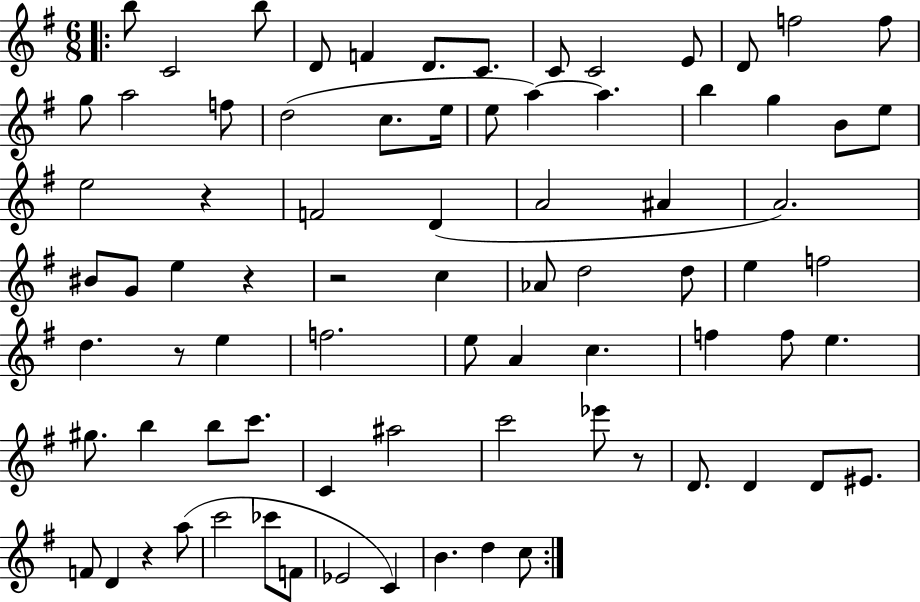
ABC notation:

X:1
T:
M:6/8
L:1/8
K:G
|: b C4 b | D =F2 D3/2 C3/2 | C C4 E | D =f4 =f |
g a4 =f | (d4 c3/2 e/2 | e a2-) a3 | b2 g2 B e |
e4 z2 | =F4 (D2 | A4 ^A2 | A6) |
^B G e2 z2 | z4 c2 | _A d4 d | e2 =f4 |
d3 z e2 | =f6 | e A2 c3 | =f2 =f e3 |
^g3/2 b2 b c'3/2 | C2 ^a4 | c'4 _e' z | D3/2 D2 D ^E3/2 |
=F D2 z2 (a | c'4 _c' =F | _E4 C2) | B3 d2 c :|